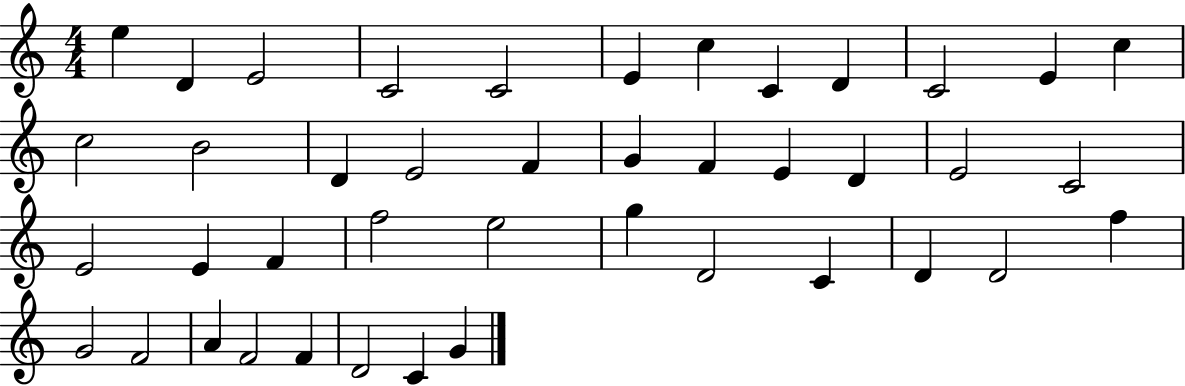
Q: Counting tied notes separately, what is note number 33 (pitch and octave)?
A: D4